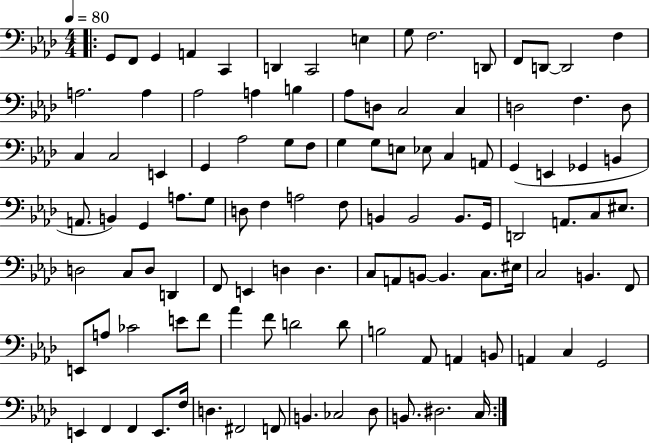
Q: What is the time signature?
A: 4/4